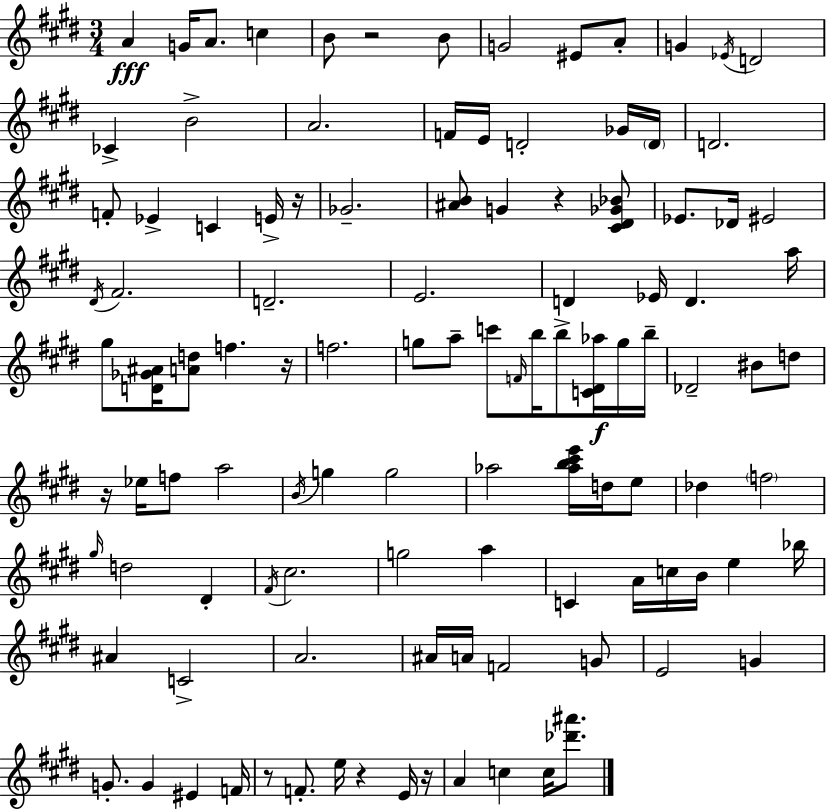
A4/q G4/s A4/e. C5/q B4/e R/h B4/e G4/h E#4/e A4/e G4/q {Eb4/s} D4/h Cb4/q B4/h A4/h. F4/s E4/s D4/h Gb4/s D4/s D4/h. F4/e Eb4/q C4/q E4/s R/s Gb4/h. [A#4,B4]/e G4/q R/q [C#4,D#4,Gb4,Bb4]/e Eb4/e. Db4/s E#4/h {D#4/s} F#4/h. D4/h. E4/h. D4/q Eb4/s D4/q. A5/s G#5/e [D4,Gb4,A#4]/s [A4,D5]/e F5/q. R/s F5/h. G5/e A5/e C6/e {F4/s} B5/s B5/e [C4,D#4,Ab5]/s G5/s B5/s Db4/h B#4/e D5/e R/s Eb5/s F5/e A5/h {B4/s} G5/q G5/h Ab5/h [Ab5,B5,C#6,E6]/s D5/s E5/e Db5/q F5/h {G#5/s} D5/h D#4/q {F#4/s} C#5/h. G5/h A5/q C4/q A4/s C5/s B4/s E5/q Bb5/s A#4/q C4/h A4/h. A#4/s A4/s F4/h G4/e E4/h G4/q G4/e. G4/q E#4/q F4/s R/e F4/e. E5/s R/q E4/s R/s A4/q C5/q C5/s [Db6,A#6]/e.